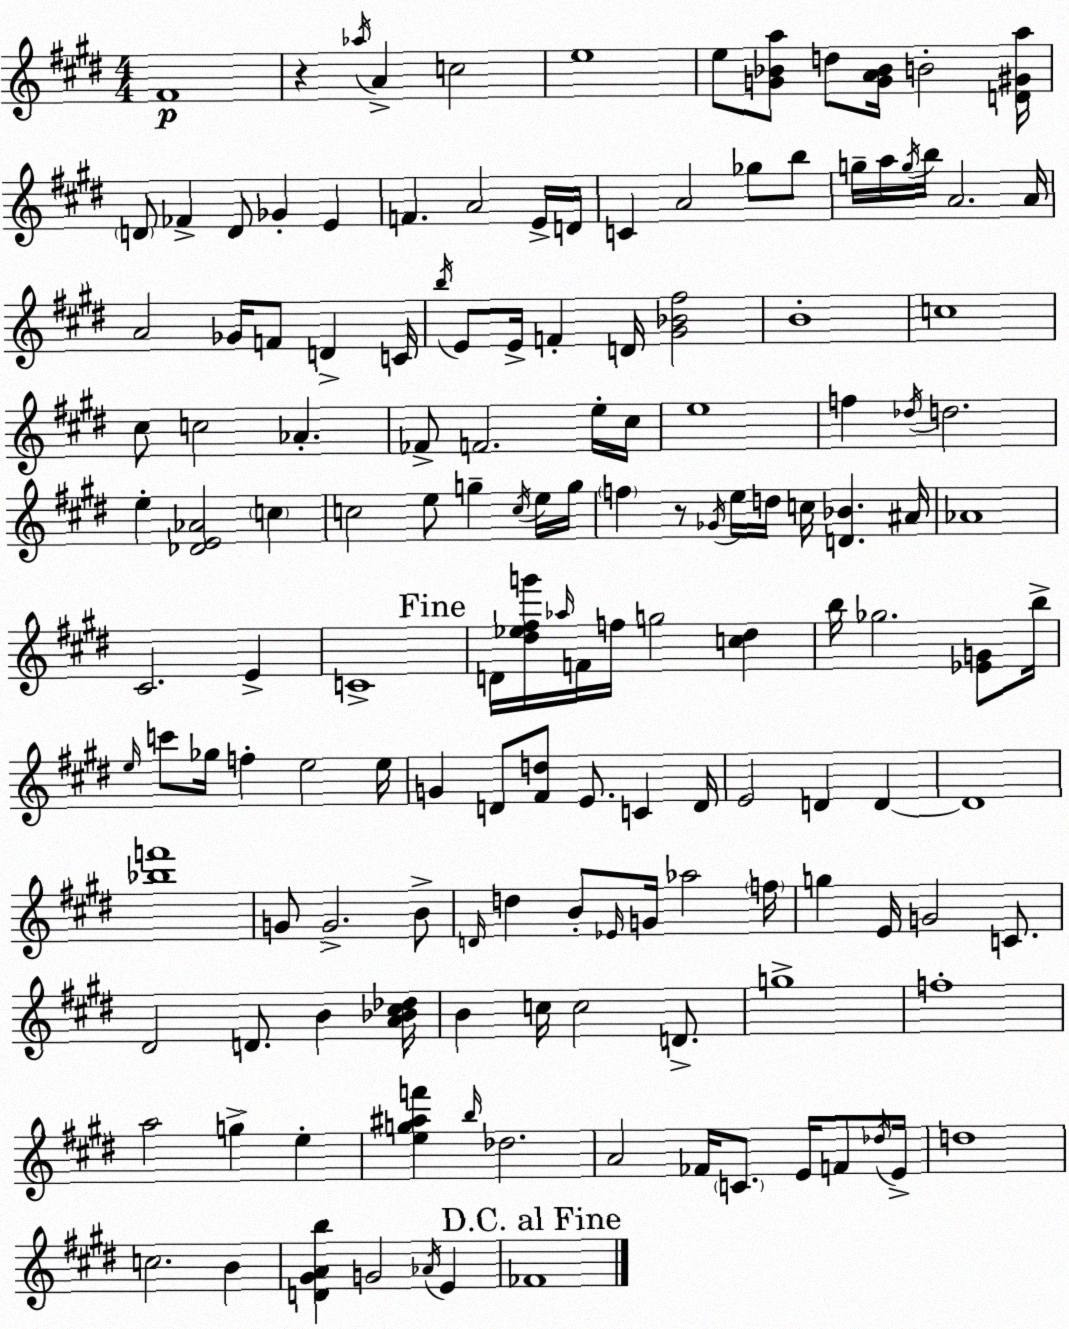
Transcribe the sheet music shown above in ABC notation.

X:1
T:
M:4/4
L:1/8
K:E
!p!F8 | z2 {/_a/2} !accent!=A2 =c4 | e8 | e [=G_Ba] =d [=GA_B]/2 .=B4 [=D^Ga]/2 |
=D !accent!_F2 =D ._G2 E2 | =F3 A4 !accent!E/2 =D/2 | =C2 A4 _g b | !tenuto!=g/2 a/2 {/=g/2} b/2 A6 A/2 |
A4 _G/2 =F !accent!=D2 =C/2 | {/b/2} E !accent!E/2 .=F2 =D/2 [G_B^f]4 | .B8 | =c8 |
c =c4 ._A3 | !accent!_F =F6 .e/2 c/2 | e8 | =f2 {/_d/2} =d6 |
.e2 [_DE_A]4 =c2 | =c4 e !tenuto!=g2 {/=c/2} e/2 =g/2 | =f2 z {/_G/2} e/2 =d/2 =c/2 [=D_B]3 ^A/2 | _A8 |
C6 !accent!E2 | !accent!=C8 "^Fine"| =D/2 [^d_ef=g']/2 {_a/2} =F/2 =f/2 =g4 [=c^d]2 | b/2 _g6 [_E=G] !accent!b/2 |
{e/2} =c' _g/2 .=f2 e4 e/2 | =G2 =D [F=d] E3/2 =C2 =D/2 | E4 =D2 =D2- | =D8 |
[_b=f']8 | =G !accent!=G6 !accent!B | {=D/2} =d2 .B {_E/2} =G/2 _a4 =f/2 | =g2 E/2 =G4 =C3/2 |
D4 =D3/2 B2 [A_Bc_d]/2 | B2 =c/2 =c4 !accent!=D3/2 | !accent!=g8 | .=f8 |
a4 !accent!=g2 .e2 | [e=g^a=f']2 {b/2} _d6 | A4 _F/2 =C3/2 E/2 =F {/_d/2} !accent!E/2 | =d8 |
=c6 B2 | [=DGAb]2 =G4 {/_A/2} E2 | _F8 "^D.C. al Fine"|]